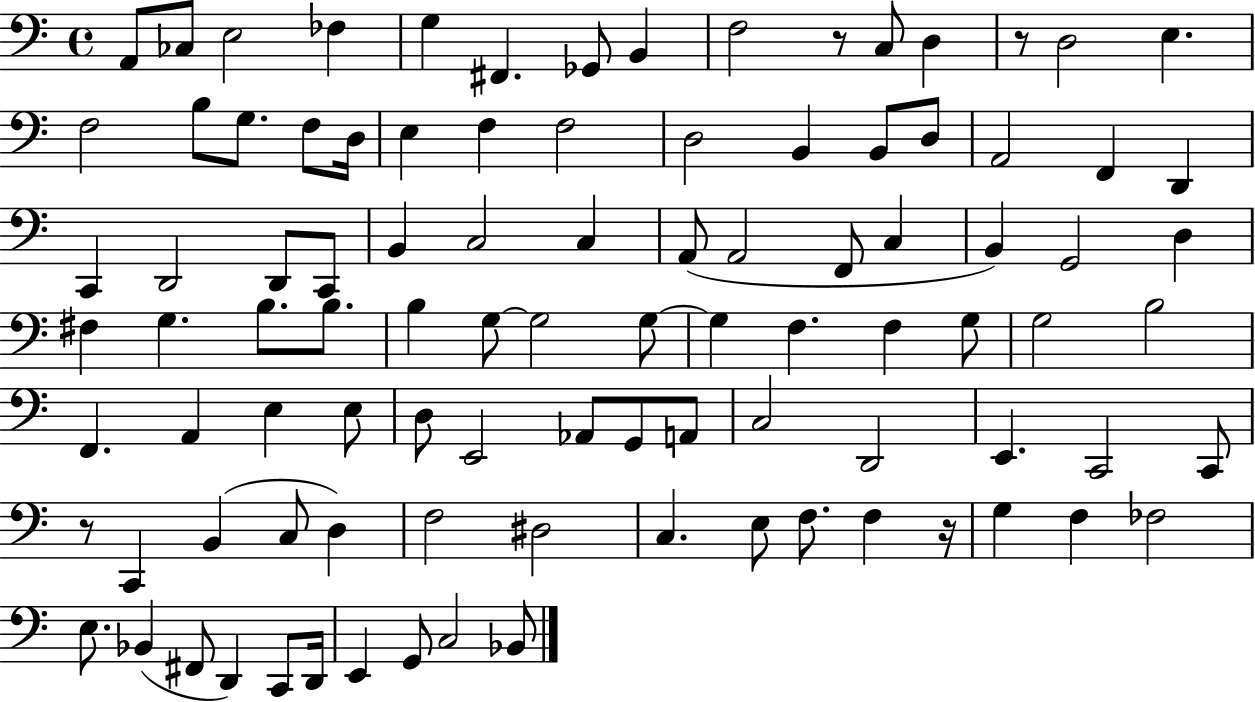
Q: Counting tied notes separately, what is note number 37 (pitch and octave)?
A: A2